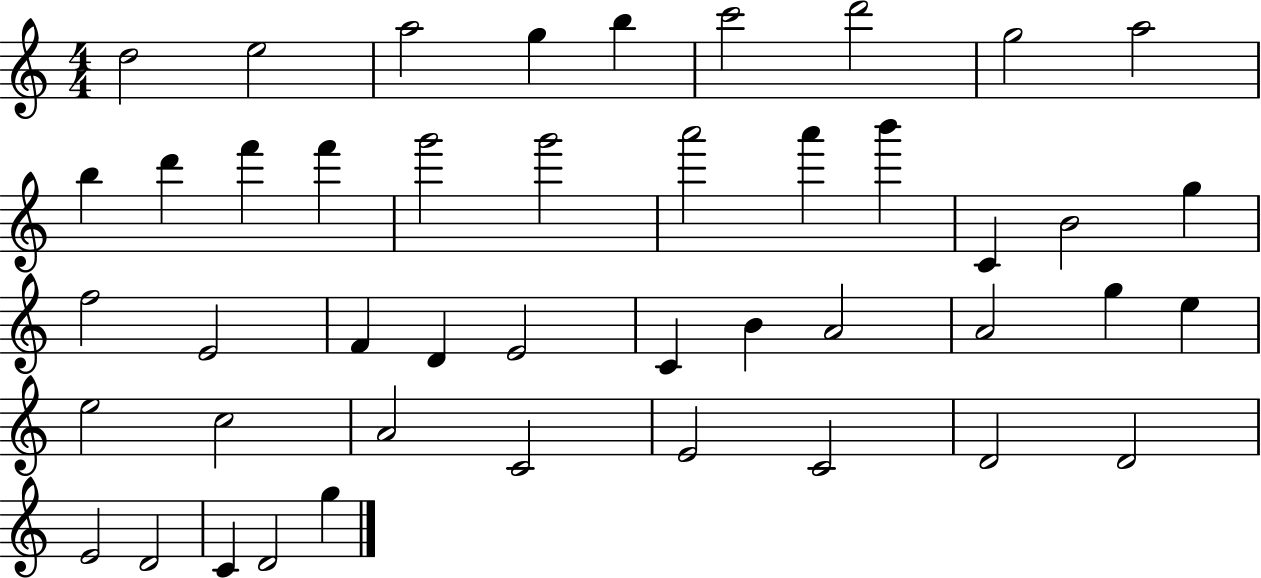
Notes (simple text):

D5/h E5/h A5/h G5/q B5/q C6/h D6/h G5/h A5/h B5/q D6/q F6/q F6/q G6/h G6/h A6/h A6/q B6/q C4/q B4/h G5/q F5/h E4/h F4/q D4/q E4/h C4/q B4/q A4/h A4/h G5/q E5/q E5/h C5/h A4/h C4/h E4/h C4/h D4/h D4/h E4/h D4/h C4/q D4/h G5/q